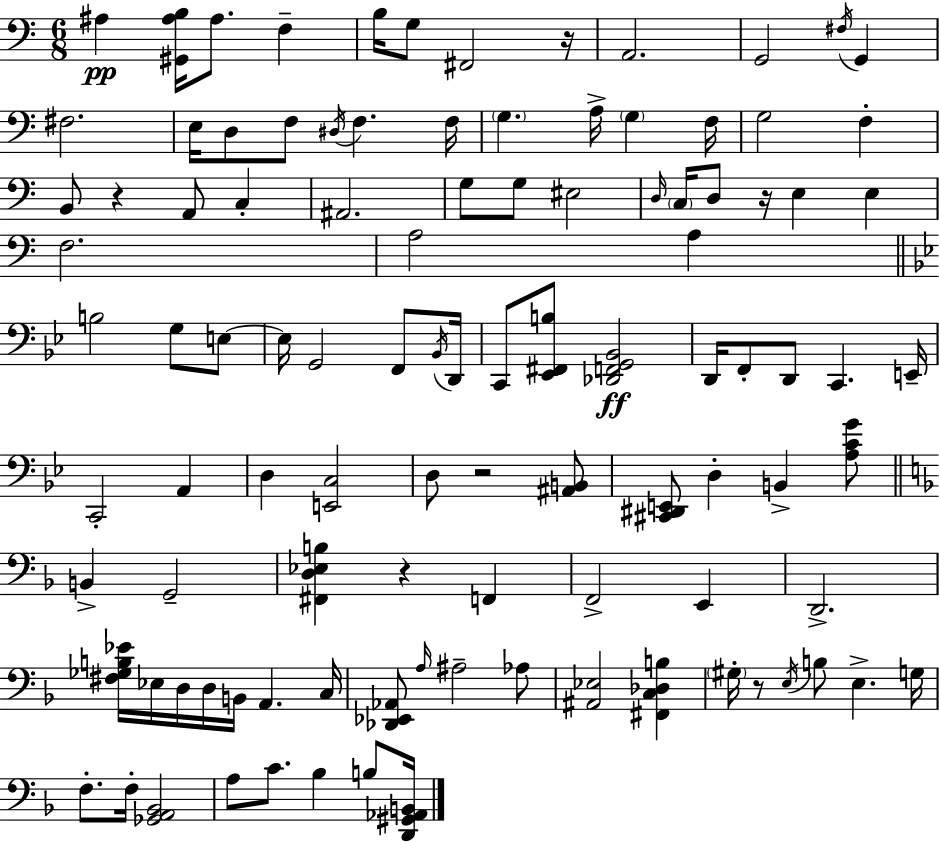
A#3/q [G#2,A#3,B3]/s A#3/e. F3/q B3/s G3/e F#2/h R/s A2/h. G2/h {F#3/s} G2/q F#3/h. E3/s D3/e F3/e {D#3/s} F3/q. F3/s G3/q. A3/s G3/q F3/s G3/h F3/q B2/e R/q A2/e C3/q A#2/h. G3/e G3/e E#3/h {D3/s} C3/s D3/e R/s E3/q E3/q F3/h. A3/h A3/q B3/h G3/e E3/e E3/s G2/h F2/e {Bb2/s} D2/s C2/e [Eb2,F#2,B3]/e [Db2,F2,G2,Bb2]/h D2/s F2/e D2/e C2/q. E2/s C2/h A2/q D3/q [E2,C3]/h D3/e R/h [A#2,B2]/e [C#2,D#2,E2]/e D3/q B2/q [A3,C4,G4]/e B2/q G2/h [F#2,D3,Eb3,B3]/q R/q F2/q F2/h E2/q D2/h. [F#3,Gb3,B3,Eb4]/s Eb3/s D3/s D3/s B2/s A2/q. C3/s [Db2,Eb2,Ab2]/e {A3/s} A#3/h Ab3/e [A#2,Eb3]/h [F#2,C3,Db3,B3]/q G#3/s R/e {E3/s} B3/e E3/q. G3/s F3/e. F3/s [Gb2,A2,Bb2]/h A3/e C4/e. Bb3/q B3/e [D2,G#2,Ab2,B2]/s